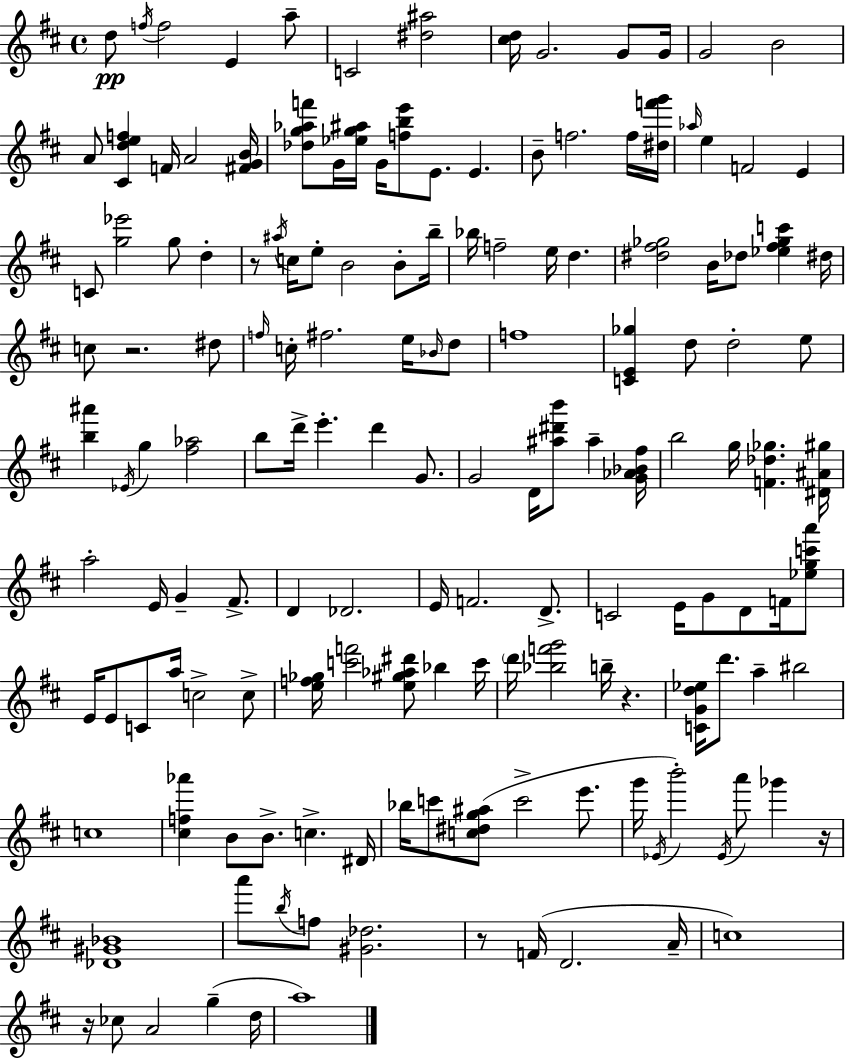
{
  \clef treble
  \time 4/4
  \defaultTimeSignature
  \key d \major
  d''8\pp \acciaccatura { f''16 } f''2 e'4 a''8-- | c'2 <dis'' ais''>2 | <cis'' d''>16 g'2. g'8 g'16 | g'2 b'2 | \break a'8 <cis' d'' e'' f''>4 f'16 a'2 <fis' g' b'>16 | <des'' g'' aes'' f'''>8 g'16 <ees'' g'' ais''>16 g'16 <f'' b'' e'''>8 e'8. e'4. | b'8-- f''2. f''16 <dis'' f''' g'''>16 | \grace { aes''16 } e''4 f'2 e'4 | \break c'8 <g'' ees'''>2 g''8 d''4-. | r8 \acciaccatura { ais''16 } c''16 e''8-. b'2 b'8-. b''16-- | bes''16 f''2-- e''16 d''4. | <dis'' fis'' ges''>2 b'16 des''8 <ees'' fis'' ges'' c'''>4 dis''16 | \break c''8 r2. dis''8 | \grace { f''16 } c''16-. fis''2. e''16 \grace { bes'16 } d''8 | f''1 | <c' e' ges''>4 d''8 d''2-. e''8 | \break <b'' ais'''>4 \acciaccatura { ees'16 } g''4 <fis'' aes''>2 | b''8 d'''16-> e'''4.-. d'''4 g'8. | g'2 d'16 <ais'' dis''' b'''>8 ais''4-- <g' aes' bes' fis''>16 | b''2 g''16 <f' des'' ges''>4. <dis' ais' gis''>16 | \break a''2-. e'16 g'4-- fis'8.-> | d'4 des'2. | e'16 f'2. d'8.-> | c'2 e'16 g'8 d'8 f'16 <ees'' g'' c''' a'''>8 | \break e'16 e'8 c'8 a''16 c''2-> c''8-> | <e'' f'' ges''>16 <c''' f'''>2 <e'' gis'' aes'' dis'''>8 bes''4 c'''16 | \parenthesize d'''16 <bes'' f''' g'''>2 b''16-- r4. | <c' g' d'' ees''>16 d'''8. a''4-- bis''2 | \break c''1 | <cis'' f'' aes'''>4 b'8 b'8.-> c''4.-> dis'16 | bes''16 c'''8 <c'' dis'' g'' ais''>8( c'''2-> e'''8. | g'''16 \acciaccatura { ees'16 }) b'''2-. \acciaccatura { ees'16 } a'''8 ges'''4 r16 | \break <des' gis' bes'>1 | a'''8 \acciaccatura { b''16 } f''8 <gis' des''>2. | r8 f'16( d'2. a'16-- | c''1) | \break r16 ces''8 a'2 g''4--( d''16 | a''1) | \bar "|."
}